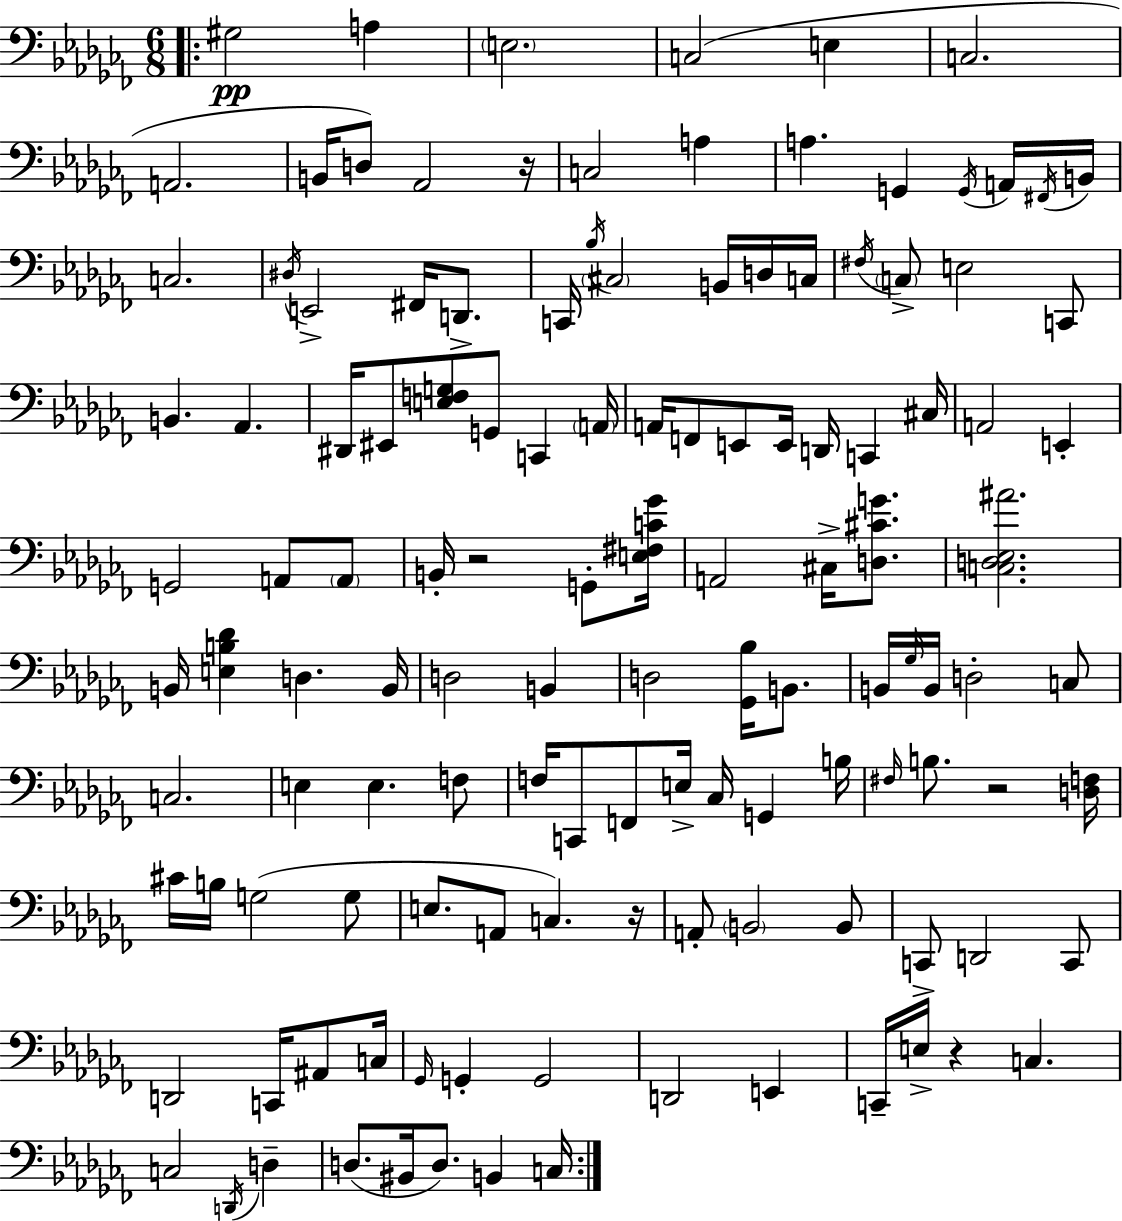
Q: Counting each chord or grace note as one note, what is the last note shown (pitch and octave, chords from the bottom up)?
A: C3